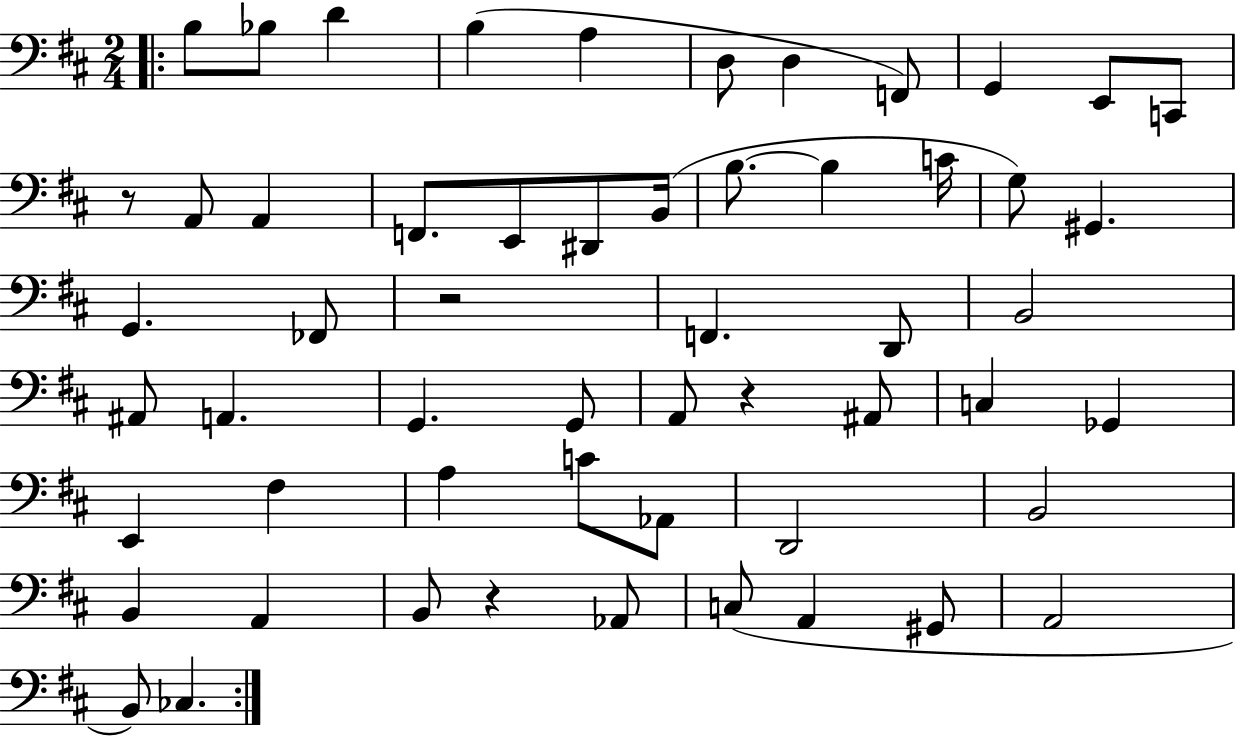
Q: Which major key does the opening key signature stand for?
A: D major